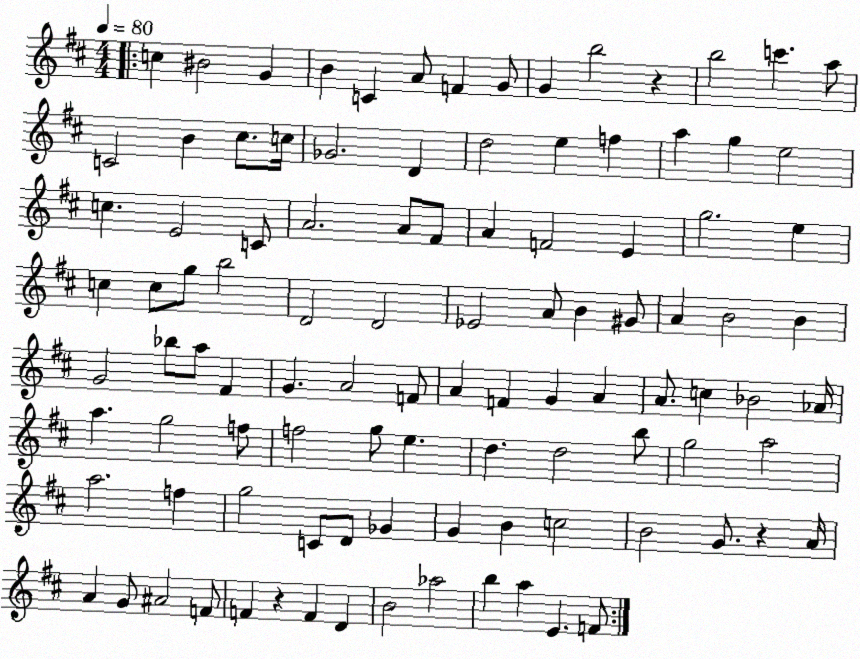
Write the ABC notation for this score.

X:1
T:
M:4/4
L:1/8
Q:1/4=80
K:D
|: =c2 ^B4 G2 | B2 =C2 A =F2 G | G2 b4 z2 | b4 =c'3 a |
=C4 B2 ^c3/2 =c/2 | _G6 D2 | d4 e2 =f2 | a2 g2 e4 |
=c3 E4 =C | A6 A F | A2 =F4 E2 | g6 e2 |
=c2 =c g b4 | D4 D4 | _E4 A B2 ^G | A2 B4 B2 |
G4 _b a F2 | G3 A4 =F | A2 =F2 G2 A2 | A3/2 =c2 _B4 _A/2 |
a3 g4 =f | =f4 g e3 | d3 d4 b | g4 a4 |
a6 =f2 | g4 =C D _G2 | G2 B2 =c4 | B4 G3/2 z2 A/2 |
A2 G ^A4 =F | =F2 z2 =F2 D2 | B4 _a4 | b2 a2 E3 =F :|